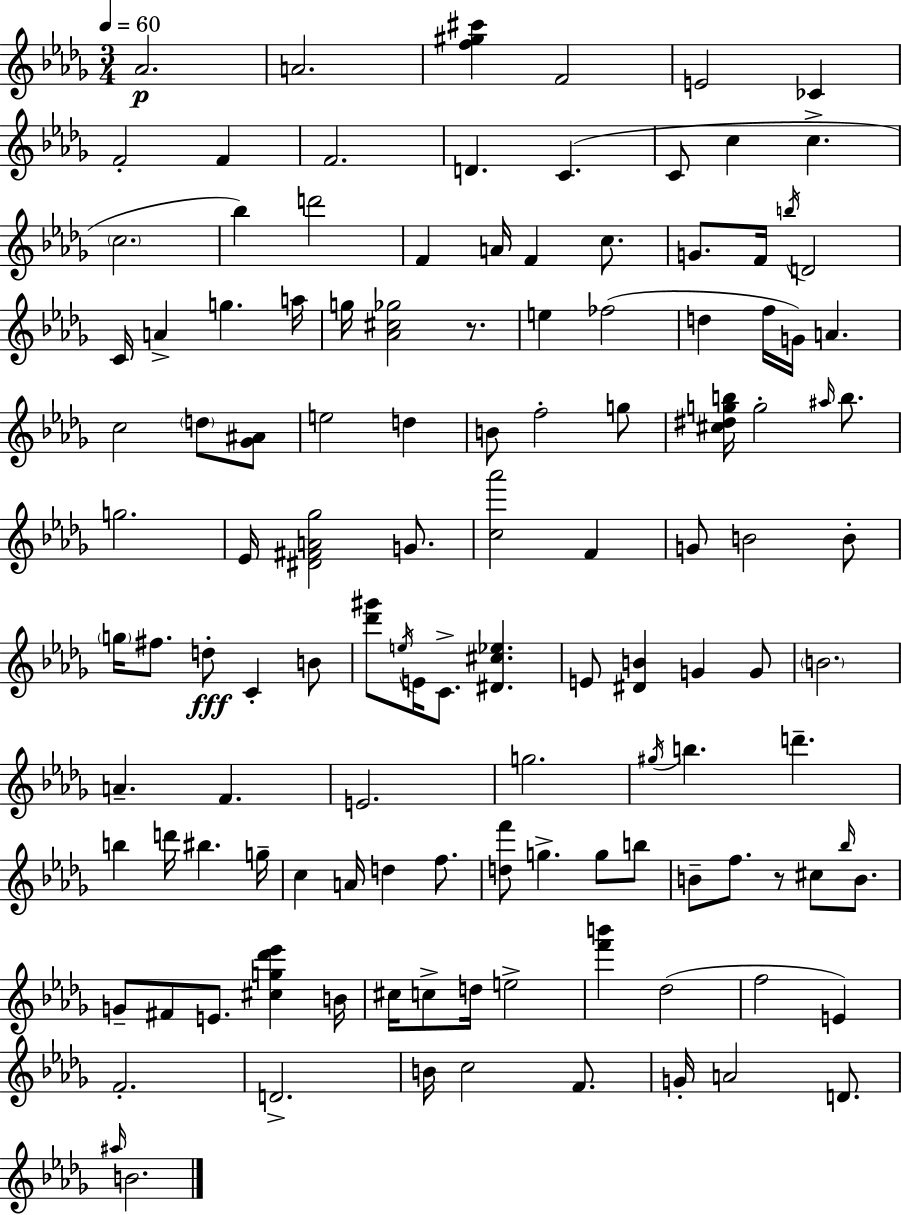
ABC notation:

X:1
T:
M:3/4
L:1/8
Q:1/4=60
K:Bbm
!p!A6 | =A6 | [f^g^c']2 F4 | =E4 _C2 |
.F4 F2 | F6 | =D3 (C3 | C c2 !accent!c3 |
c6 | b2) =d'4 | F2 =A/2 F2 c3/2 | =G3/2 F/2 {/=b/2} =D4 |
C/2 !accent!=A2 =g3 =a/2 | =g/2 [A^c_g]4 z3/2 | =e2 (_f4 | =d2 f/2 =G/2) =A3 |
c4 =d [G^A] | =e4 =d2 | =B .f4 =g | [^c^d=g=b]/2 .=g4 {^a/2} =b3/2 |
=g6 | E/2 [^D^F=Ag]4 =G3/2 | [ca']4 F2 | =G =B4 .=B |
=g/2 ^f3/2 !fff!.=d .C2 =B | [d'^g'] {/=e/2} =E/2 !accent!C3/2 [^D^c_e]3 | =E [^D=B]2 =G2 =G | =B6 |
!tenuto!=A3 F3 | =E6 | =g6 | {/^g/2} =b3 !tenuto!=d'3 |
=b2 =d'/2 ^b3 !tenuto!=g/2 | c2 =A/2 =d2 f3/2 | [=df'] !accent!=g3 =g =b | !tenuto!=B f3/2 z ^c {_b/2} =B3/2 |
!tenuto!=G ^F =E3/2 [^c=gd'_e']2 =B/2 | ^c/2 !accent!=c =d/2 !accent!=e4 | [f'=b']2 (d4 | f4 =E2) |
.F6 | !accent!=D6 | =B/2 c4 F3/2 | .=G/2 =A4 =D3/2 |
{^a/2} =B6 |]